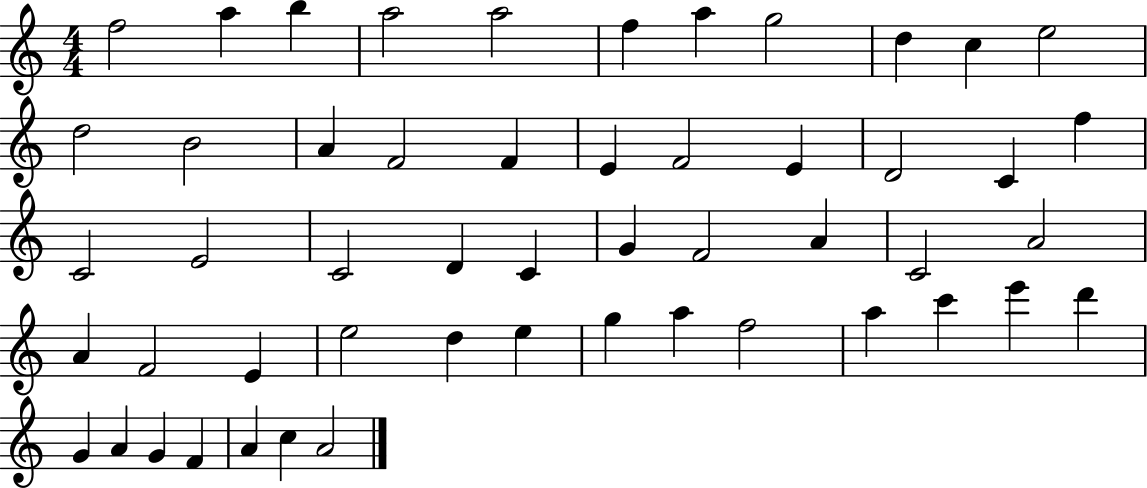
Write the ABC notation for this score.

X:1
T:
M:4/4
L:1/8
K:C
f4 a2 b2 | a4 a4 | f2 a2 g4 | d2 c2 e4 |
d4 B4 | A2 F4 F2 | E2 F4 E2 | D4 C2 f2 |
C4 E4 | C4 D2 C2 | G2 F4 A2 | C4 A4 |
A2 F4 E2 | e4 d2 e2 | g2 a2 f4 | a2 c'2 e'2 d'2 |
G2 A2 G2 F2 | A2 c2 A4 |]